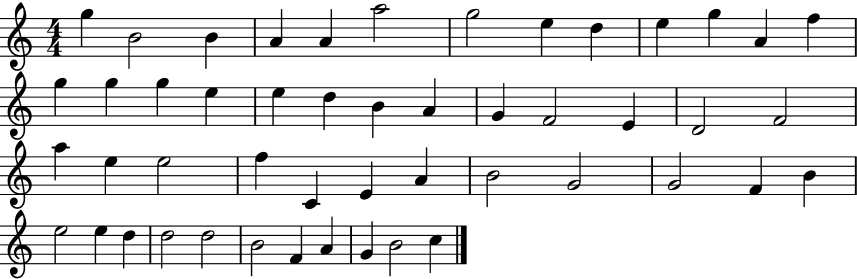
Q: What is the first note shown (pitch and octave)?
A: G5